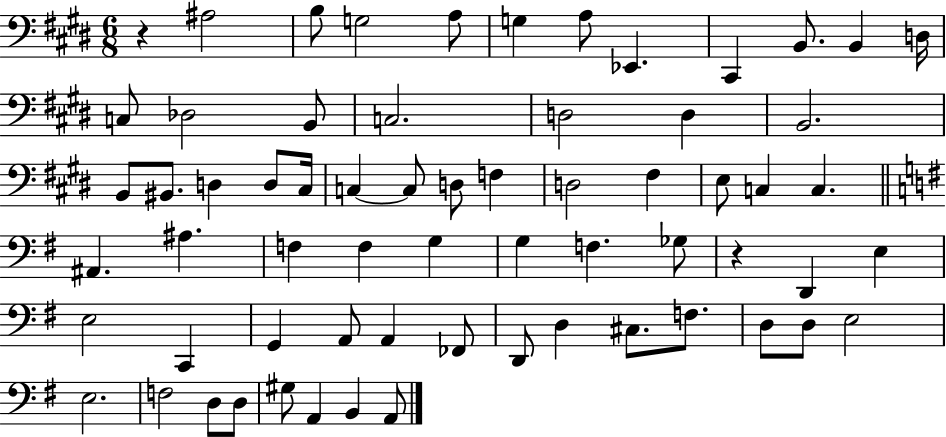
R/q A#3/h B3/e G3/h A3/e G3/q A3/e Eb2/q. C#2/q B2/e. B2/q D3/s C3/e Db3/h B2/e C3/h. D3/h D3/q B2/h. B2/e B#2/e. D3/q D3/e C#3/s C3/q C3/e D3/e F3/q D3/h F#3/q E3/e C3/q C3/q. A#2/q. A#3/q. F3/q F3/q G3/q G3/q F3/q. Gb3/e R/q D2/q E3/q E3/h C2/q G2/q A2/e A2/q Fb2/e D2/e D3/q C#3/e. F3/e. D3/e D3/e E3/h E3/h. F3/h D3/e D3/e G#3/e A2/q B2/q A2/e